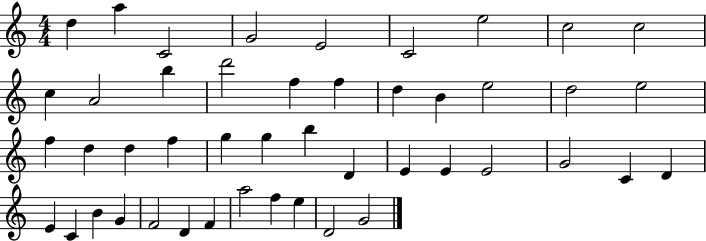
{
  \clef treble
  \numericTimeSignature
  \time 4/4
  \key c \major
  d''4 a''4 c'2 | g'2 e'2 | c'2 e''2 | c''2 c''2 | \break c''4 a'2 b''4 | d'''2 f''4 f''4 | d''4 b'4 e''2 | d''2 e''2 | \break f''4 d''4 d''4 f''4 | g''4 g''4 b''4 d'4 | e'4 e'4 e'2 | g'2 c'4 d'4 | \break e'4 c'4 b'4 g'4 | f'2 d'4 f'4 | a''2 f''4 e''4 | d'2 g'2 | \break \bar "|."
}